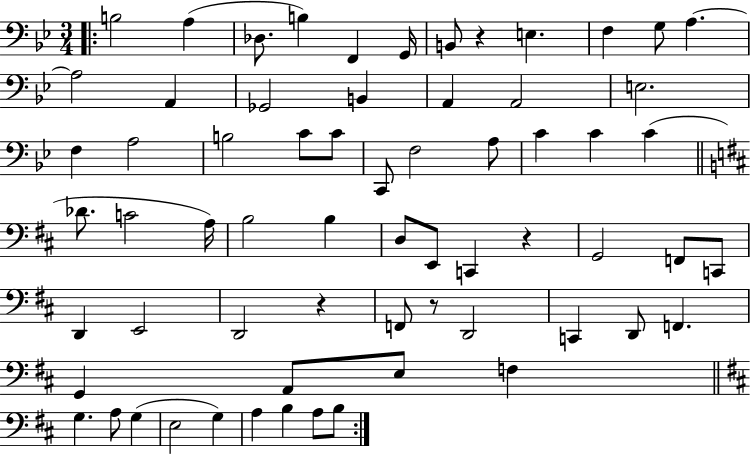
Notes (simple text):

B3/h A3/q Db3/e. B3/q F2/q G2/s B2/e R/q E3/q. F3/q G3/e A3/q. A3/h A2/q Gb2/h B2/q A2/q A2/h E3/h. F3/q A3/h B3/h C4/e C4/e C2/e F3/h A3/e C4/q C4/q C4/q Db4/e. C4/h A3/s B3/h B3/q D3/e E2/e C2/q R/q G2/h F2/e C2/e D2/q E2/h D2/h R/q F2/e R/e D2/h C2/q D2/e F2/q. G2/q A2/e E3/e F3/q G3/q. A3/e G3/q E3/h G3/q A3/q B3/q A3/e B3/e